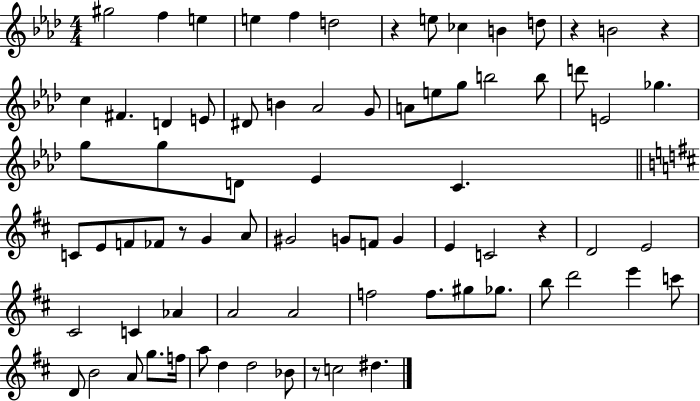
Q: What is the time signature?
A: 4/4